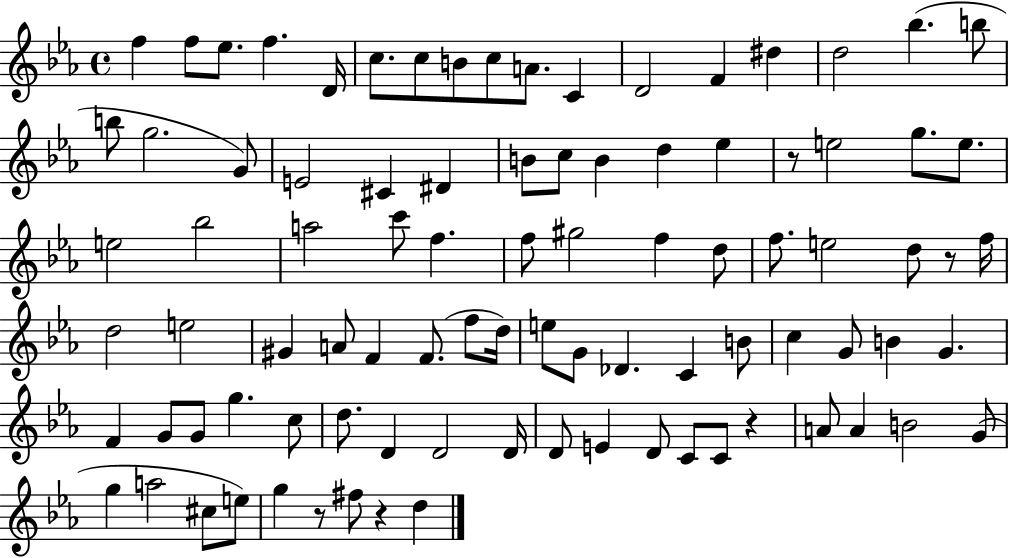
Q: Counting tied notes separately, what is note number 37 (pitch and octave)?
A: F5